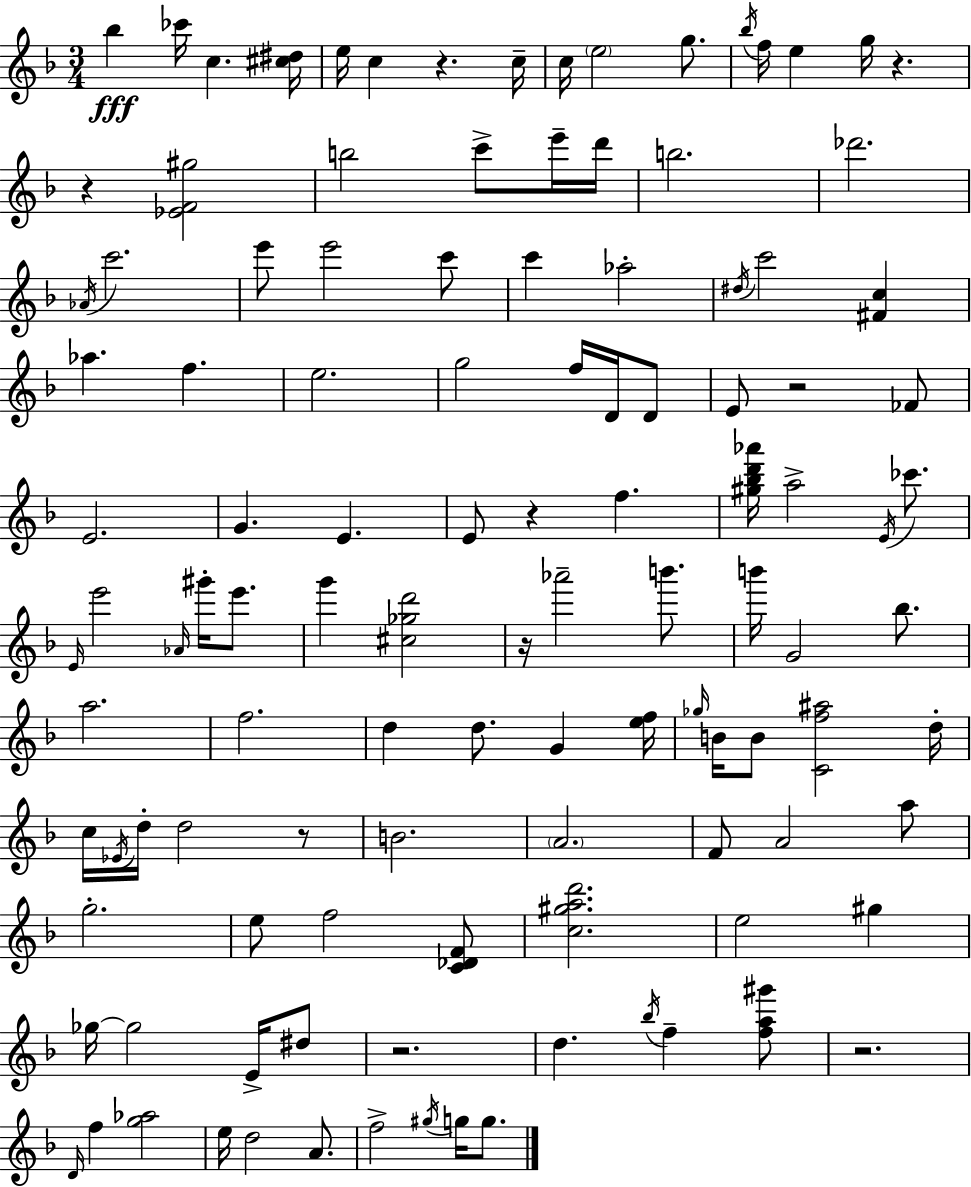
Bb5/q Cb6/s C5/q. [C#5,D#5]/s E5/s C5/q R/q. C5/s C5/s E5/h G5/e. {Bb5/s} F5/s E5/q G5/s R/q. R/q [Eb4,F4,G#5]/h B5/h C6/e E6/s D6/s B5/h. Db6/h. {Ab4/s} C6/h. E6/e E6/h C6/e C6/q Ab5/h {D#5/s} C6/h [F#4,C5]/q Ab5/q. F5/q. E5/h. G5/h F5/s D4/s D4/e E4/e R/h Fb4/e E4/h. G4/q. E4/q. E4/e R/q F5/q. [G#5,Bb5,D6,Ab6]/s A5/h {E4/s} Cb6/e. {E4/s} E6/h {Ab4/s} G#6/s E6/e. G6/q [C#5,Gb5,D6]/h R/s Ab6/h B6/e. B6/s G4/h Bb5/e. A5/h. F5/h. D5/q D5/e. G4/q [E5,F5]/s {Gb5/s} B4/s B4/e [C4,F5,A#5]/h D5/s C5/s {Eb4/s} D5/s D5/h R/e B4/h. A4/h. F4/e A4/h A5/e G5/h. E5/e F5/h [C4,Db4,F4]/e [C5,G#5,A5,D6]/h. E5/h G#5/q Gb5/s Gb5/h E4/s D#5/e R/h. D5/q. {Bb5/s} F5/q [F5,A5,G#6]/e R/h. {D4/s} F5/q [G5,Ab5]/h E5/s D5/h A4/e. F5/h {G#5/s} G5/s G5/e.